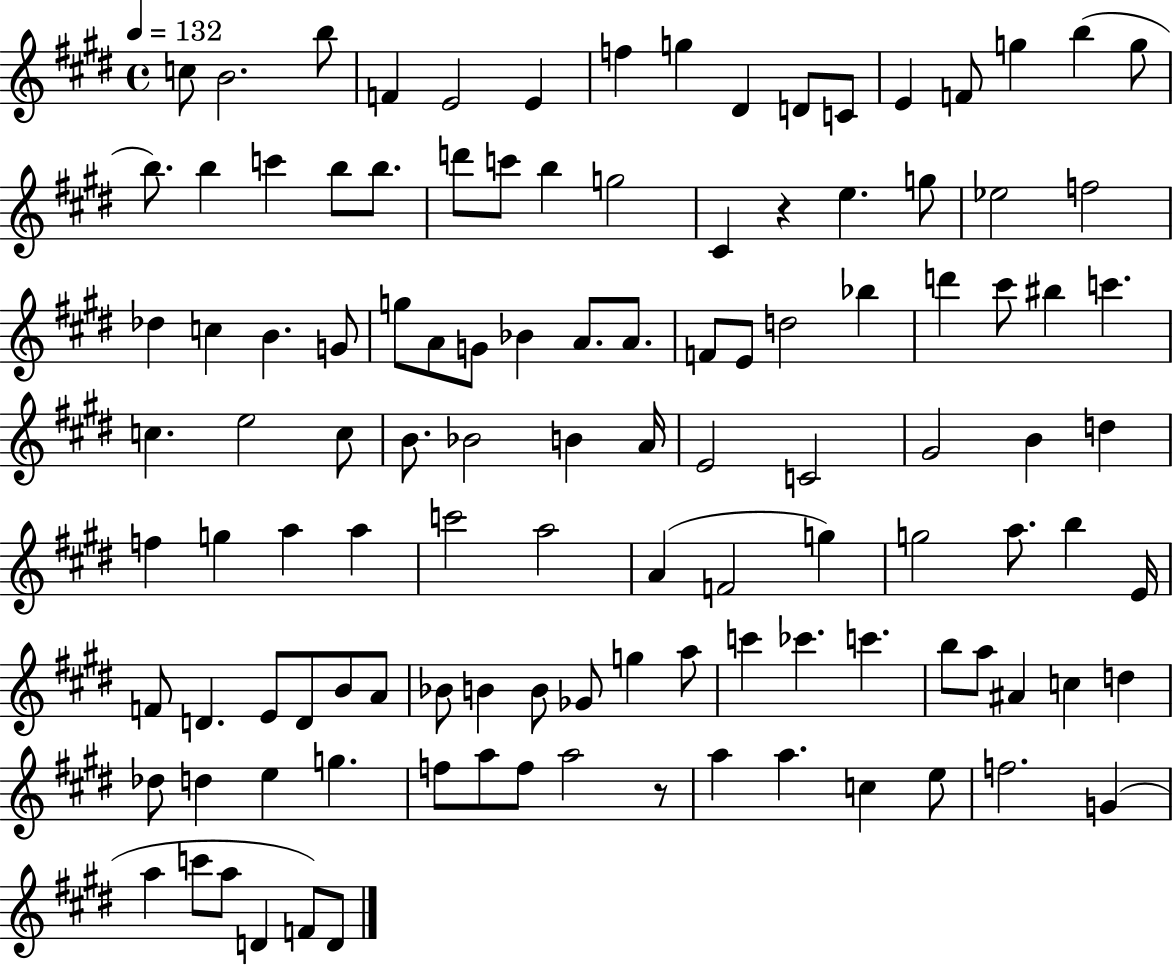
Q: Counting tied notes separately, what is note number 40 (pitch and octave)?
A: A4